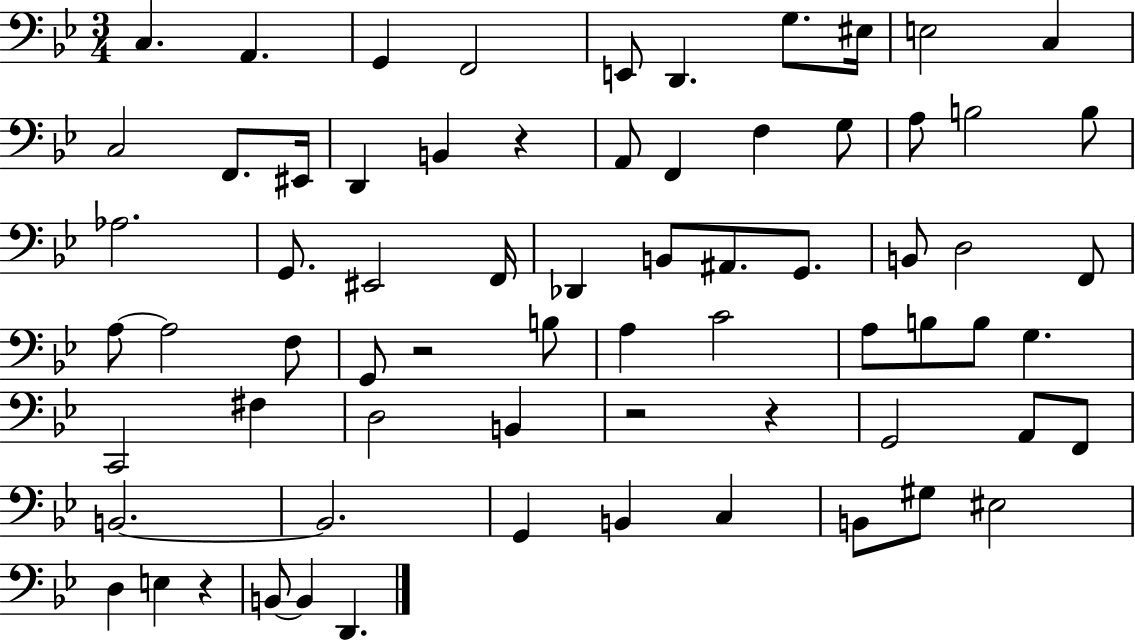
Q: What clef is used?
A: bass